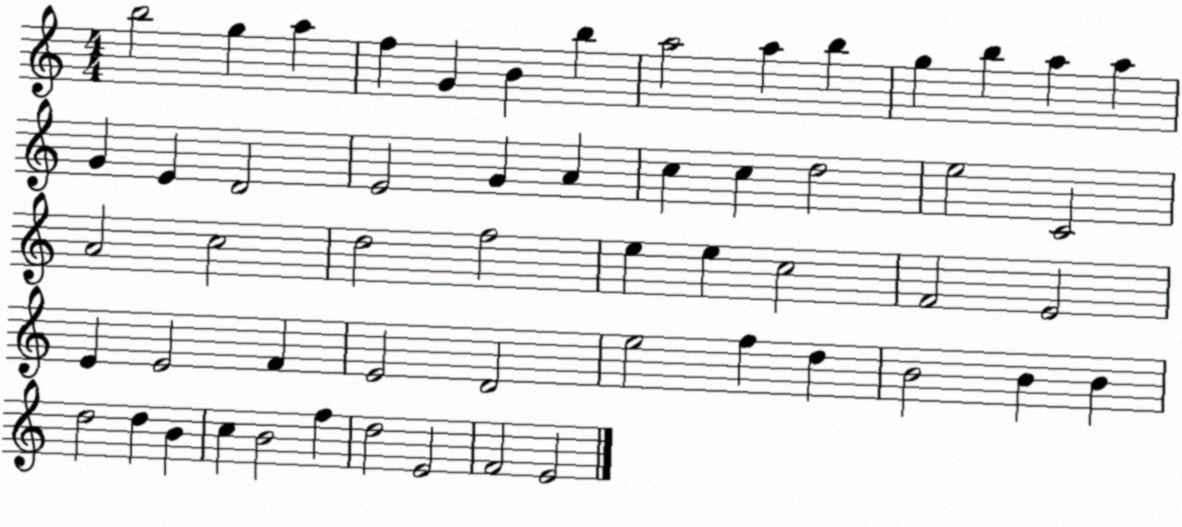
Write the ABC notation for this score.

X:1
T:
M:4/4
L:1/8
K:C
b4 g2 a2 | f2 G2 B2 b2 | a4 a2 b2 | g2 b2 a2 a2 |
G2 E2 D4 | E4 G2 A2 | c2 c2 d4 | e4 C4 |
A4 c4 | d4 f4 | e2 e2 c4 | F4 E4 |
E2 E4 F2 | E4 D4 | e4 f2 d2 | B4 B2 B2 |
d4 d2 B2 | c2 B4 f2 | d4 E4 | F4 E4 |]